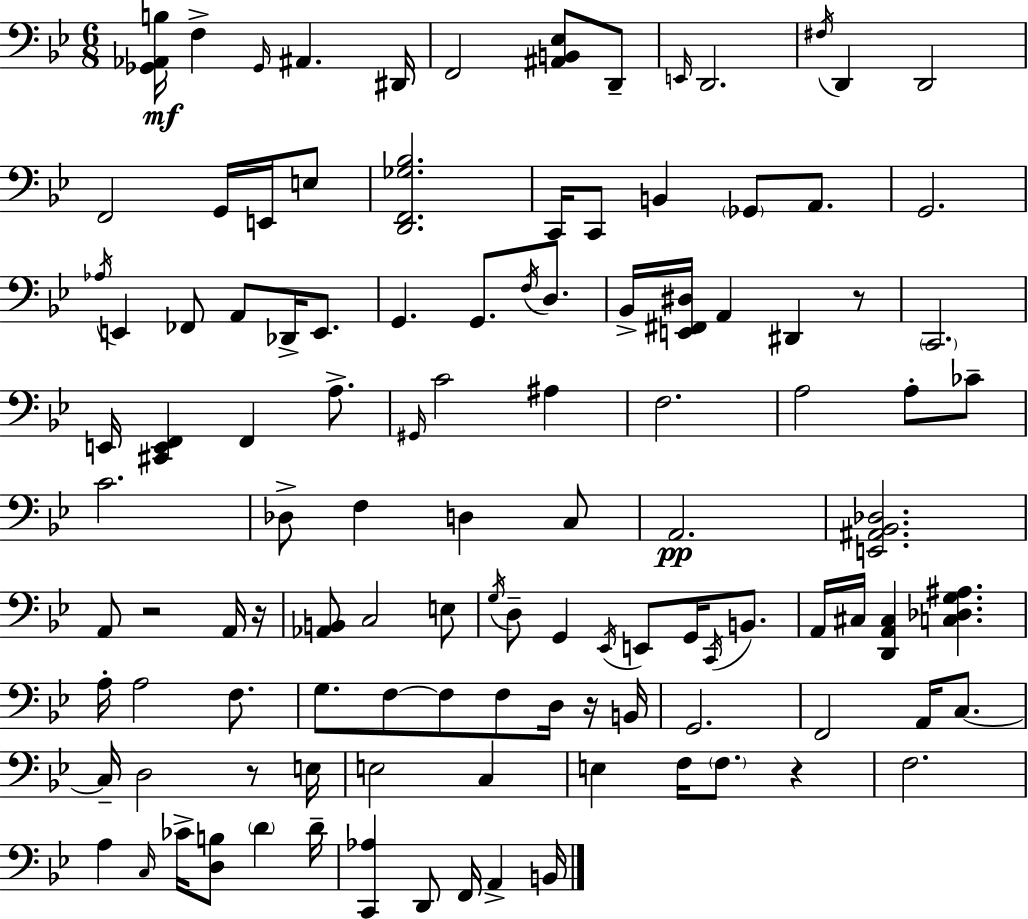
[Gb2,Ab2,B3]/s F3/q {Gb2/s} A#2/q. D#2/s F2/h [A#2,B2,Eb3]/e D2/e {E2/s} D2/h. {F#3/s} D2/q D2/h F2/h G2/s E2/s E3/e [D2,F2,Gb3,Bb3]/h. C2/s C2/e B2/q Gb2/e A2/e. G2/h. {Ab3/s} E2/q Fb2/e A2/e Db2/s E2/e. G2/q. G2/e. {F3/s} D3/e. Bb2/s [E2,F#2,D#3]/s A2/q D#2/q R/e C2/h. E2/s [C#2,E2,F2]/q F2/q A3/e. {G#2/s} C4/h A#3/q F3/h. A3/h A3/e Cb4/e C4/h. Db3/e F3/q D3/q C3/e A2/h. [E2,A#2,Bb2,Db3]/h. A2/e R/h A2/s R/s [Ab2,B2]/e C3/h E3/e {G3/s} D3/e G2/q {Eb2/s} E2/e G2/s {C2/s} B2/e. A2/s C#3/s [D2,A2,C#3]/q [C3,Db3,G3,A#3]/q. A3/s A3/h F3/e. G3/e. F3/e F3/e F3/e D3/s R/s B2/s G2/h. F2/h A2/s C3/e. C3/s D3/h R/e E3/s E3/h C3/q E3/q F3/s F3/e. R/q F3/h. A3/q {C3/s} Cb4/s [D3,B3]/e D4/q D4/s [C2,Ab3]/q D2/e F2/s A2/q B2/s